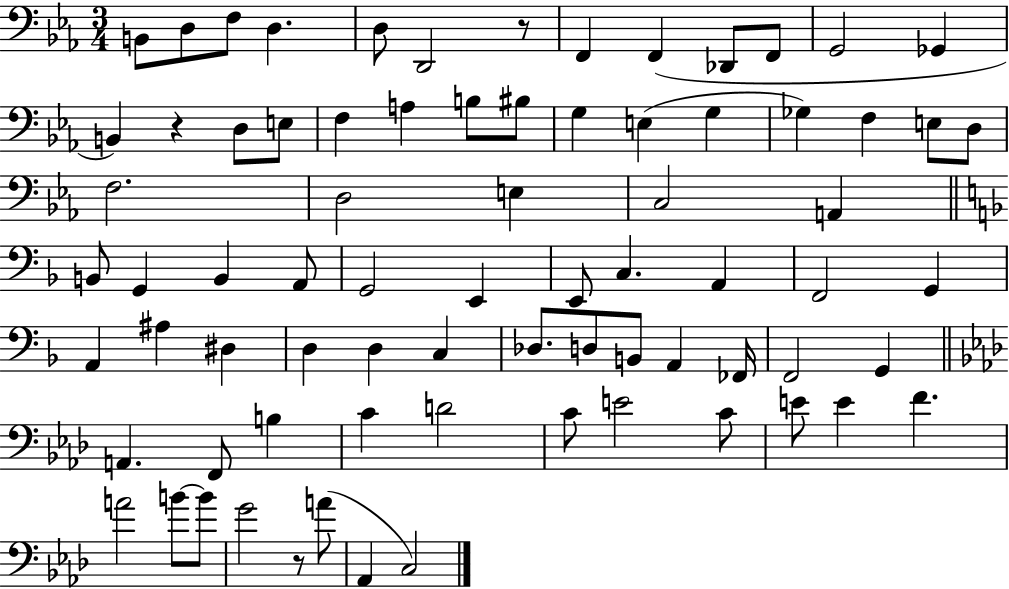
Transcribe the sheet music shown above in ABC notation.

X:1
T:
M:3/4
L:1/8
K:Eb clef=bass
=B,, D, F, D,3 | D, D,,4 z | F,,2 (F,,2 _D,, F,, | G,,4 _G,,2 |
=B,,2) z2 D, =E, | F,2 =A,2 =B, ^B, | G,2 (=E,2 G,2 | _G,2) F,2 =E, D, |
F,6 | D,4 =E,2 | C,4 =A,,2 ||
K:F clef=bass
=B,, G,,2 =B,,2 A,, | G,,4 E,,2 | E,, C,3 A,,2 | F,,4 G,,2 |
A,,2 ^A,2 ^D,2 | D,2 D,2 C,2 | _D,3/2 =D, =B,, A,,2 _F,,/2 | F,,4 G,,2 ||
K:Fm clef=bass
=A,,3 F,, =B,2 | C2 =D4 | C =E4 C | =E =E2 F3 |
=A4 =B- =B | G4 z (=A | A,,2 C,4) |]